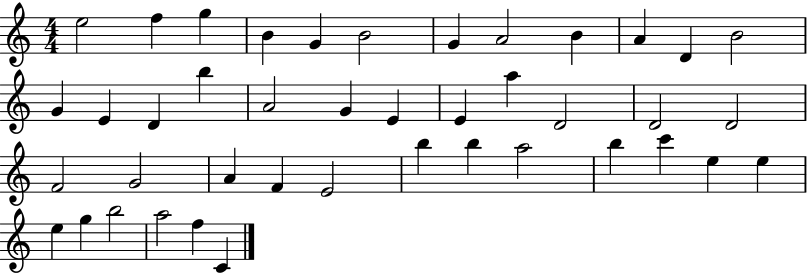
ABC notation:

X:1
T:
M:4/4
L:1/8
K:C
e4 f2 g2 | B2 G2 B4 | G2 A4 B2 | A2 D2 B4 |
G2 E2 D2 b2 | A4 G2 E2 | E2 a2 D4 | D4 D4 |
F4 G4 | A2 F2 E4 | b2 b2 a4 | b2 c'2 e2 e2 |
e2 g2 b4 | a4 f2 C2 |]